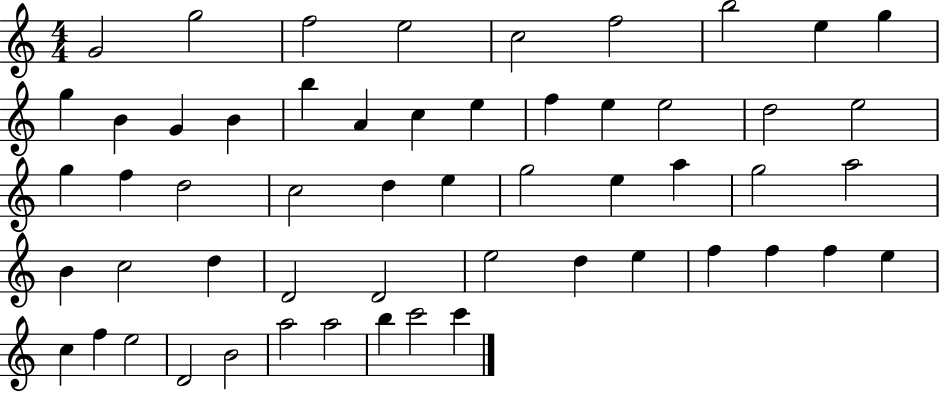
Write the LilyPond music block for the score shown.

{
  \clef treble
  \numericTimeSignature
  \time 4/4
  \key c \major
  g'2 g''2 | f''2 e''2 | c''2 f''2 | b''2 e''4 g''4 | \break g''4 b'4 g'4 b'4 | b''4 a'4 c''4 e''4 | f''4 e''4 e''2 | d''2 e''2 | \break g''4 f''4 d''2 | c''2 d''4 e''4 | g''2 e''4 a''4 | g''2 a''2 | \break b'4 c''2 d''4 | d'2 d'2 | e''2 d''4 e''4 | f''4 f''4 f''4 e''4 | \break c''4 f''4 e''2 | d'2 b'2 | a''2 a''2 | b''4 c'''2 c'''4 | \break \bar "|."
}